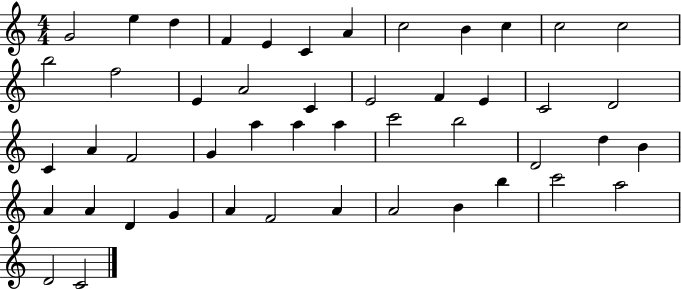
G4/h E5/q D5/q F4/q E4/q C4/q A4/q C5/h B4/q C5/q C5/h C5/h B5/h F5/h E4/q A4/h C4/q E4/h F4/q E4/q C4/h D4/h C4/q A4/q F4/h G4/q A5/q A5/q A5/q C6/h B5/h D4/h D5/q B4/q A4/q A4/q D4/q G4/q A4/q F4/h A4/q A4/h B4/q B5/q C6/h A5/h D4/h C4/h